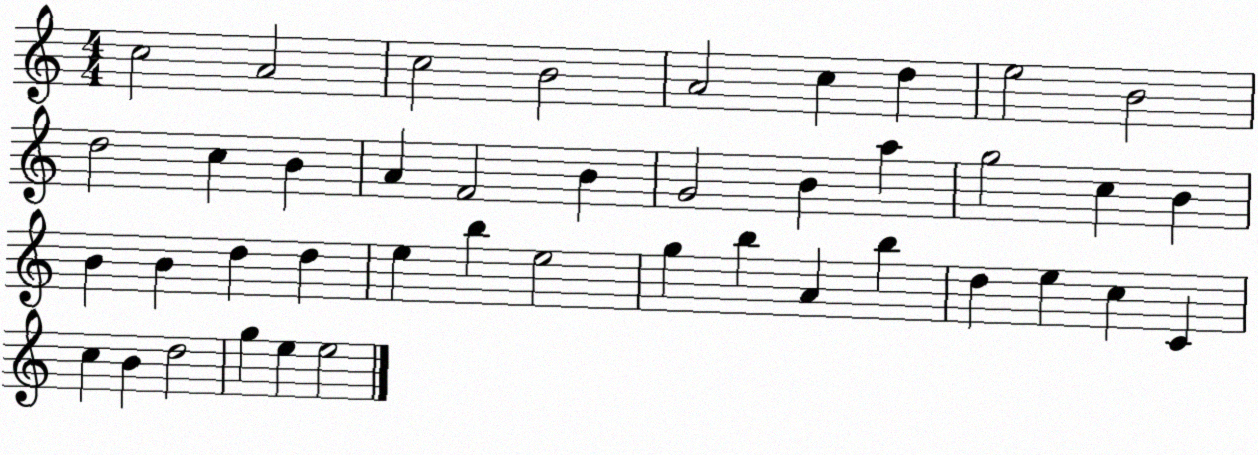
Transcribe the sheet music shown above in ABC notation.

X:1
T:
M:4/4
L:1/8
K:C
c4 A4 | c4 B4 | A4 c2 d2 | e4 B4 |
d4 c2 B2 | A2 F4 B2 | G4 B2 a2 | g4 c2 B2 |
B2 B2 d2 d2 | e2 b2 e4 | g2 b2 A2 b2 | d2 e2 c2 C2 |
c2 B2 d4 | g2 e2 e4 |]